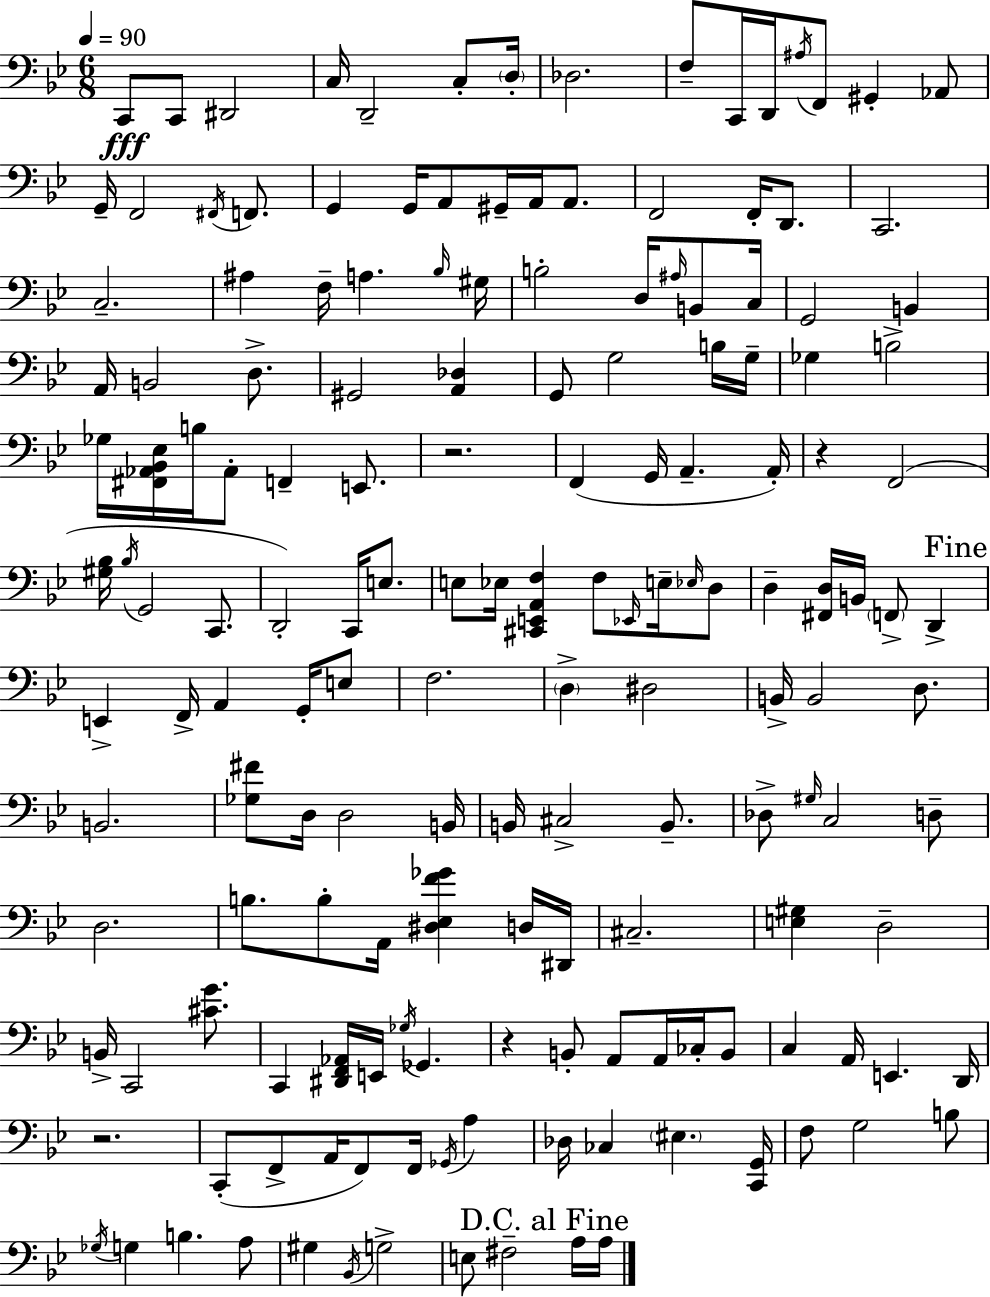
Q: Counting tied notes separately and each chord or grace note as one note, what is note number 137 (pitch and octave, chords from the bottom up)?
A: A2